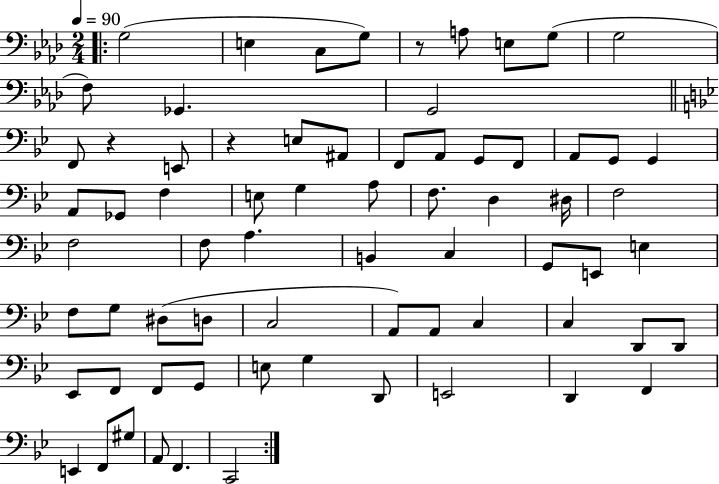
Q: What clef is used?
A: bass